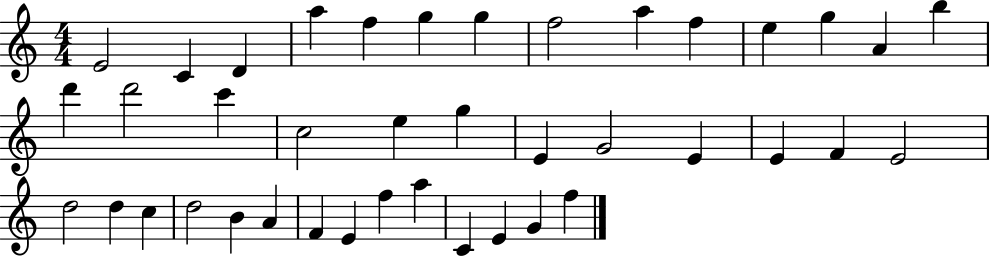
X:1
T:
M:4/4
L:1/8
K:C
E4 C2 D2 | a2 f2 g2 g2 | f4 a2 f2 | e2 g2 A2 b2 |
d'2 d'4 c'2 | c4 e2 g2 | E2 G4 E2 | E2 F2 E4 |
d4 d2 c2 | d4 B2 A2 | F2 E2 f2 a2 | C2 E2 G2 f2 |]